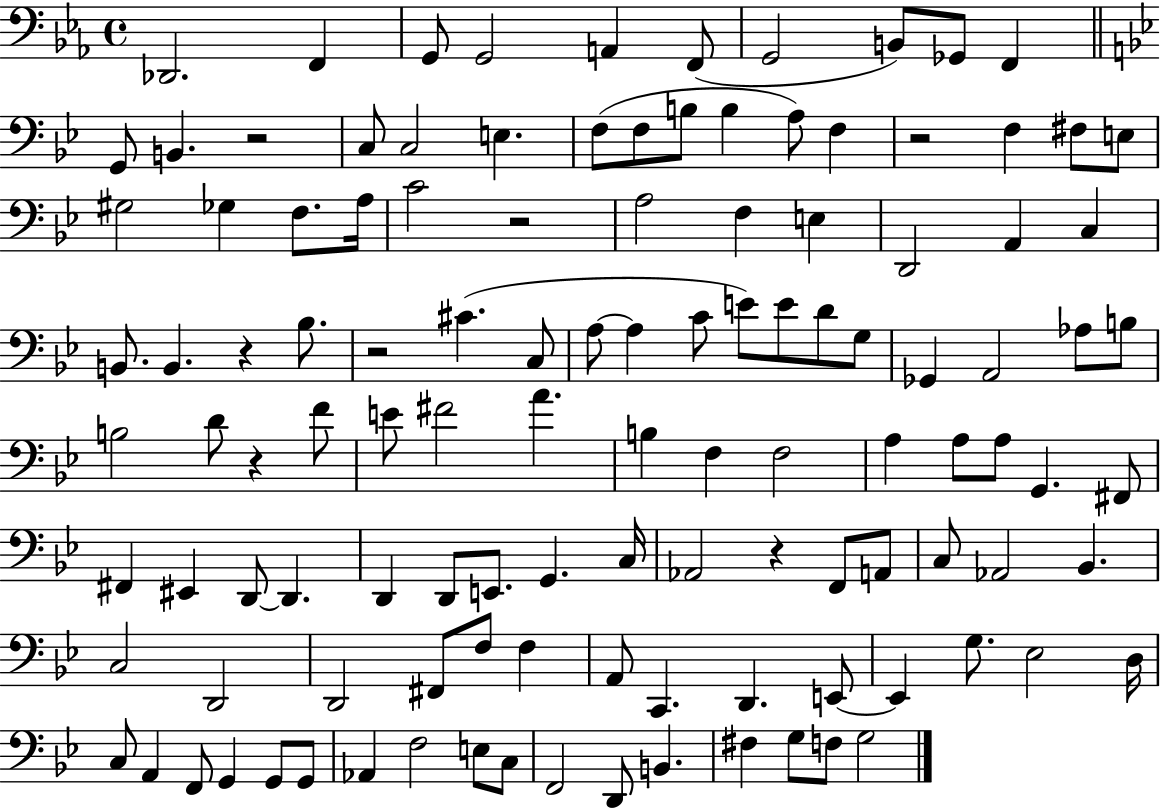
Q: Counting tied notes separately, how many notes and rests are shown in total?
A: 118